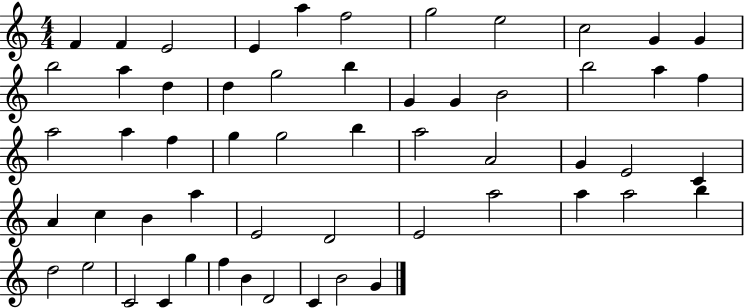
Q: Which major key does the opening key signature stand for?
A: C major